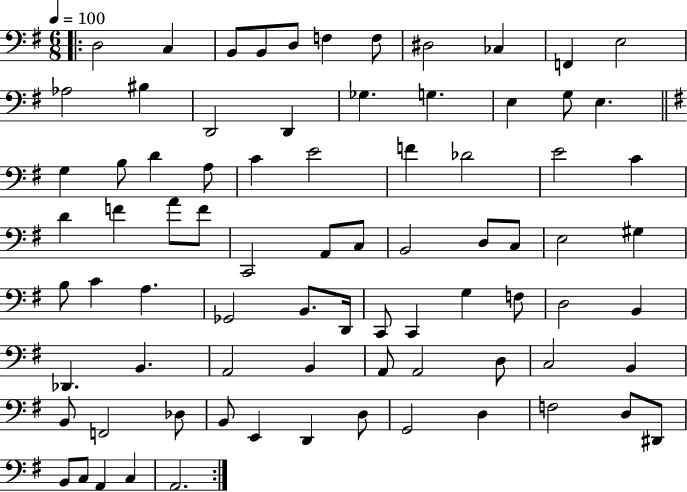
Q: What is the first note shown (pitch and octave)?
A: D3